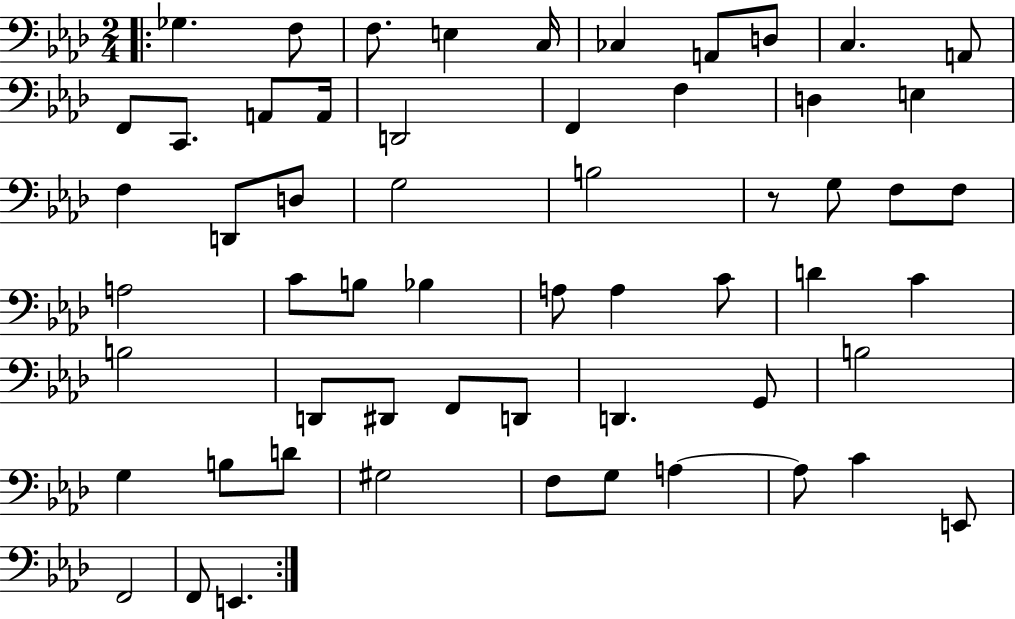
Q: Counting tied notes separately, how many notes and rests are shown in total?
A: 58